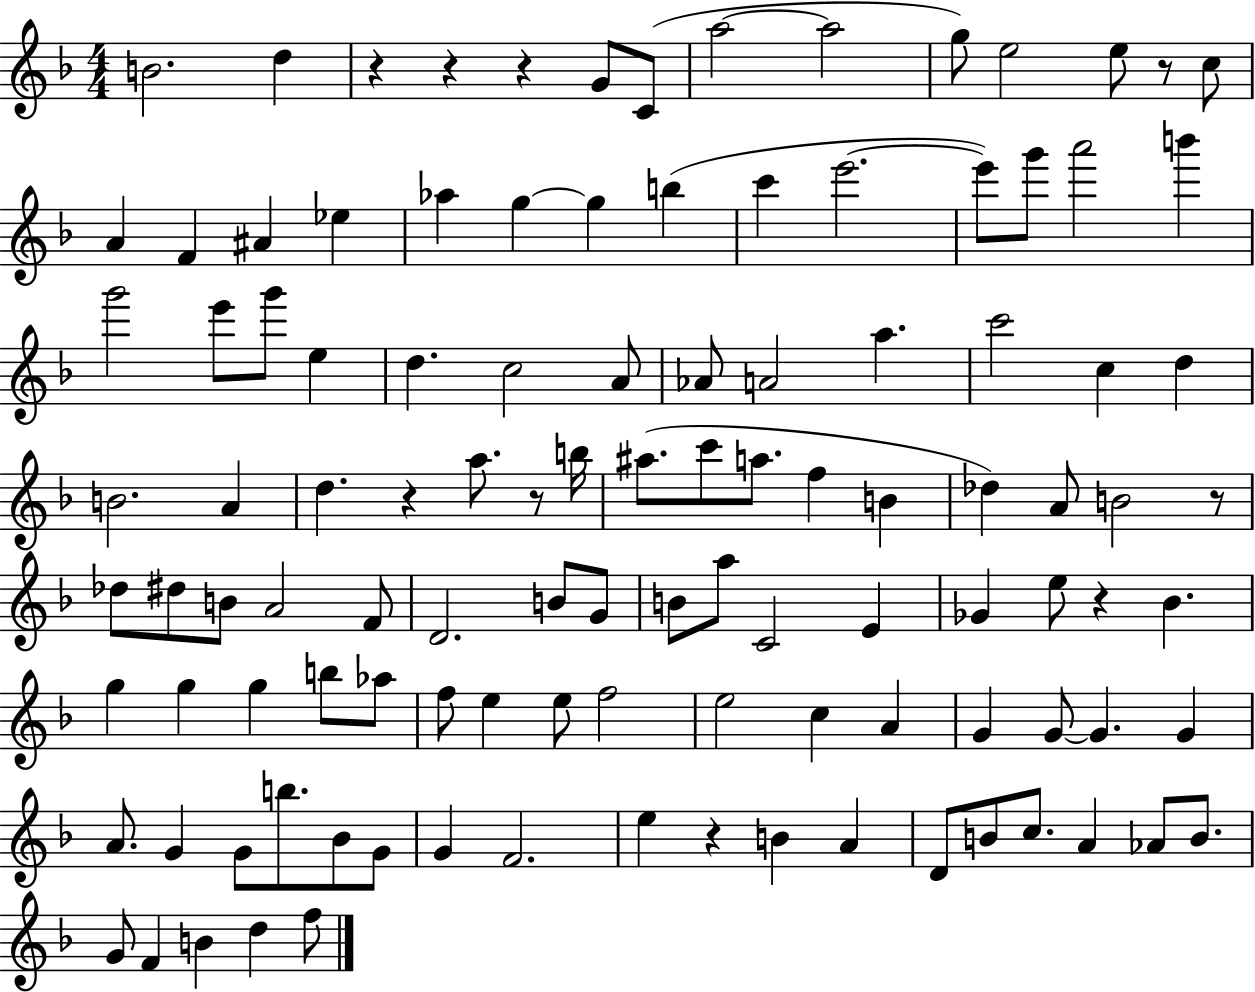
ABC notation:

X:1
T:
M:4/4
L:1/8
K:F
=B6 d2 | z2 z2 z2 G (C | a4- a4 | g) e4 e z c |
A2 F2 ^A2 _e2 | _a2 g2- g2 (=b2 | c'2 e'6- | e') g' a'4 =b'2 |
g'4 e' g' e2 | d3 c4 A | _A =A4 =a3 | c'4 c2 d2 |
=B6 A2 | d3 z2 a3/2 z =b/2 | (^a3/2 c' =a3/2 f2 =B2 | _d2) A =B4 z |
_d ^d =B A4 F | D6 =B G | =B a C4 E2 | _G2 e z2 B3 |
g2 g2 g2 =b _a | f e2 e f4 | e4 c2 A2 | G2 G- G3 G2 |
A3/2 G2 G =b3/2 _B G | G2 F6 | e2 z2 =B2 A2 | D =B c3/2 A2 _A =B3/2 |
G F2 =B2 d2 f |]